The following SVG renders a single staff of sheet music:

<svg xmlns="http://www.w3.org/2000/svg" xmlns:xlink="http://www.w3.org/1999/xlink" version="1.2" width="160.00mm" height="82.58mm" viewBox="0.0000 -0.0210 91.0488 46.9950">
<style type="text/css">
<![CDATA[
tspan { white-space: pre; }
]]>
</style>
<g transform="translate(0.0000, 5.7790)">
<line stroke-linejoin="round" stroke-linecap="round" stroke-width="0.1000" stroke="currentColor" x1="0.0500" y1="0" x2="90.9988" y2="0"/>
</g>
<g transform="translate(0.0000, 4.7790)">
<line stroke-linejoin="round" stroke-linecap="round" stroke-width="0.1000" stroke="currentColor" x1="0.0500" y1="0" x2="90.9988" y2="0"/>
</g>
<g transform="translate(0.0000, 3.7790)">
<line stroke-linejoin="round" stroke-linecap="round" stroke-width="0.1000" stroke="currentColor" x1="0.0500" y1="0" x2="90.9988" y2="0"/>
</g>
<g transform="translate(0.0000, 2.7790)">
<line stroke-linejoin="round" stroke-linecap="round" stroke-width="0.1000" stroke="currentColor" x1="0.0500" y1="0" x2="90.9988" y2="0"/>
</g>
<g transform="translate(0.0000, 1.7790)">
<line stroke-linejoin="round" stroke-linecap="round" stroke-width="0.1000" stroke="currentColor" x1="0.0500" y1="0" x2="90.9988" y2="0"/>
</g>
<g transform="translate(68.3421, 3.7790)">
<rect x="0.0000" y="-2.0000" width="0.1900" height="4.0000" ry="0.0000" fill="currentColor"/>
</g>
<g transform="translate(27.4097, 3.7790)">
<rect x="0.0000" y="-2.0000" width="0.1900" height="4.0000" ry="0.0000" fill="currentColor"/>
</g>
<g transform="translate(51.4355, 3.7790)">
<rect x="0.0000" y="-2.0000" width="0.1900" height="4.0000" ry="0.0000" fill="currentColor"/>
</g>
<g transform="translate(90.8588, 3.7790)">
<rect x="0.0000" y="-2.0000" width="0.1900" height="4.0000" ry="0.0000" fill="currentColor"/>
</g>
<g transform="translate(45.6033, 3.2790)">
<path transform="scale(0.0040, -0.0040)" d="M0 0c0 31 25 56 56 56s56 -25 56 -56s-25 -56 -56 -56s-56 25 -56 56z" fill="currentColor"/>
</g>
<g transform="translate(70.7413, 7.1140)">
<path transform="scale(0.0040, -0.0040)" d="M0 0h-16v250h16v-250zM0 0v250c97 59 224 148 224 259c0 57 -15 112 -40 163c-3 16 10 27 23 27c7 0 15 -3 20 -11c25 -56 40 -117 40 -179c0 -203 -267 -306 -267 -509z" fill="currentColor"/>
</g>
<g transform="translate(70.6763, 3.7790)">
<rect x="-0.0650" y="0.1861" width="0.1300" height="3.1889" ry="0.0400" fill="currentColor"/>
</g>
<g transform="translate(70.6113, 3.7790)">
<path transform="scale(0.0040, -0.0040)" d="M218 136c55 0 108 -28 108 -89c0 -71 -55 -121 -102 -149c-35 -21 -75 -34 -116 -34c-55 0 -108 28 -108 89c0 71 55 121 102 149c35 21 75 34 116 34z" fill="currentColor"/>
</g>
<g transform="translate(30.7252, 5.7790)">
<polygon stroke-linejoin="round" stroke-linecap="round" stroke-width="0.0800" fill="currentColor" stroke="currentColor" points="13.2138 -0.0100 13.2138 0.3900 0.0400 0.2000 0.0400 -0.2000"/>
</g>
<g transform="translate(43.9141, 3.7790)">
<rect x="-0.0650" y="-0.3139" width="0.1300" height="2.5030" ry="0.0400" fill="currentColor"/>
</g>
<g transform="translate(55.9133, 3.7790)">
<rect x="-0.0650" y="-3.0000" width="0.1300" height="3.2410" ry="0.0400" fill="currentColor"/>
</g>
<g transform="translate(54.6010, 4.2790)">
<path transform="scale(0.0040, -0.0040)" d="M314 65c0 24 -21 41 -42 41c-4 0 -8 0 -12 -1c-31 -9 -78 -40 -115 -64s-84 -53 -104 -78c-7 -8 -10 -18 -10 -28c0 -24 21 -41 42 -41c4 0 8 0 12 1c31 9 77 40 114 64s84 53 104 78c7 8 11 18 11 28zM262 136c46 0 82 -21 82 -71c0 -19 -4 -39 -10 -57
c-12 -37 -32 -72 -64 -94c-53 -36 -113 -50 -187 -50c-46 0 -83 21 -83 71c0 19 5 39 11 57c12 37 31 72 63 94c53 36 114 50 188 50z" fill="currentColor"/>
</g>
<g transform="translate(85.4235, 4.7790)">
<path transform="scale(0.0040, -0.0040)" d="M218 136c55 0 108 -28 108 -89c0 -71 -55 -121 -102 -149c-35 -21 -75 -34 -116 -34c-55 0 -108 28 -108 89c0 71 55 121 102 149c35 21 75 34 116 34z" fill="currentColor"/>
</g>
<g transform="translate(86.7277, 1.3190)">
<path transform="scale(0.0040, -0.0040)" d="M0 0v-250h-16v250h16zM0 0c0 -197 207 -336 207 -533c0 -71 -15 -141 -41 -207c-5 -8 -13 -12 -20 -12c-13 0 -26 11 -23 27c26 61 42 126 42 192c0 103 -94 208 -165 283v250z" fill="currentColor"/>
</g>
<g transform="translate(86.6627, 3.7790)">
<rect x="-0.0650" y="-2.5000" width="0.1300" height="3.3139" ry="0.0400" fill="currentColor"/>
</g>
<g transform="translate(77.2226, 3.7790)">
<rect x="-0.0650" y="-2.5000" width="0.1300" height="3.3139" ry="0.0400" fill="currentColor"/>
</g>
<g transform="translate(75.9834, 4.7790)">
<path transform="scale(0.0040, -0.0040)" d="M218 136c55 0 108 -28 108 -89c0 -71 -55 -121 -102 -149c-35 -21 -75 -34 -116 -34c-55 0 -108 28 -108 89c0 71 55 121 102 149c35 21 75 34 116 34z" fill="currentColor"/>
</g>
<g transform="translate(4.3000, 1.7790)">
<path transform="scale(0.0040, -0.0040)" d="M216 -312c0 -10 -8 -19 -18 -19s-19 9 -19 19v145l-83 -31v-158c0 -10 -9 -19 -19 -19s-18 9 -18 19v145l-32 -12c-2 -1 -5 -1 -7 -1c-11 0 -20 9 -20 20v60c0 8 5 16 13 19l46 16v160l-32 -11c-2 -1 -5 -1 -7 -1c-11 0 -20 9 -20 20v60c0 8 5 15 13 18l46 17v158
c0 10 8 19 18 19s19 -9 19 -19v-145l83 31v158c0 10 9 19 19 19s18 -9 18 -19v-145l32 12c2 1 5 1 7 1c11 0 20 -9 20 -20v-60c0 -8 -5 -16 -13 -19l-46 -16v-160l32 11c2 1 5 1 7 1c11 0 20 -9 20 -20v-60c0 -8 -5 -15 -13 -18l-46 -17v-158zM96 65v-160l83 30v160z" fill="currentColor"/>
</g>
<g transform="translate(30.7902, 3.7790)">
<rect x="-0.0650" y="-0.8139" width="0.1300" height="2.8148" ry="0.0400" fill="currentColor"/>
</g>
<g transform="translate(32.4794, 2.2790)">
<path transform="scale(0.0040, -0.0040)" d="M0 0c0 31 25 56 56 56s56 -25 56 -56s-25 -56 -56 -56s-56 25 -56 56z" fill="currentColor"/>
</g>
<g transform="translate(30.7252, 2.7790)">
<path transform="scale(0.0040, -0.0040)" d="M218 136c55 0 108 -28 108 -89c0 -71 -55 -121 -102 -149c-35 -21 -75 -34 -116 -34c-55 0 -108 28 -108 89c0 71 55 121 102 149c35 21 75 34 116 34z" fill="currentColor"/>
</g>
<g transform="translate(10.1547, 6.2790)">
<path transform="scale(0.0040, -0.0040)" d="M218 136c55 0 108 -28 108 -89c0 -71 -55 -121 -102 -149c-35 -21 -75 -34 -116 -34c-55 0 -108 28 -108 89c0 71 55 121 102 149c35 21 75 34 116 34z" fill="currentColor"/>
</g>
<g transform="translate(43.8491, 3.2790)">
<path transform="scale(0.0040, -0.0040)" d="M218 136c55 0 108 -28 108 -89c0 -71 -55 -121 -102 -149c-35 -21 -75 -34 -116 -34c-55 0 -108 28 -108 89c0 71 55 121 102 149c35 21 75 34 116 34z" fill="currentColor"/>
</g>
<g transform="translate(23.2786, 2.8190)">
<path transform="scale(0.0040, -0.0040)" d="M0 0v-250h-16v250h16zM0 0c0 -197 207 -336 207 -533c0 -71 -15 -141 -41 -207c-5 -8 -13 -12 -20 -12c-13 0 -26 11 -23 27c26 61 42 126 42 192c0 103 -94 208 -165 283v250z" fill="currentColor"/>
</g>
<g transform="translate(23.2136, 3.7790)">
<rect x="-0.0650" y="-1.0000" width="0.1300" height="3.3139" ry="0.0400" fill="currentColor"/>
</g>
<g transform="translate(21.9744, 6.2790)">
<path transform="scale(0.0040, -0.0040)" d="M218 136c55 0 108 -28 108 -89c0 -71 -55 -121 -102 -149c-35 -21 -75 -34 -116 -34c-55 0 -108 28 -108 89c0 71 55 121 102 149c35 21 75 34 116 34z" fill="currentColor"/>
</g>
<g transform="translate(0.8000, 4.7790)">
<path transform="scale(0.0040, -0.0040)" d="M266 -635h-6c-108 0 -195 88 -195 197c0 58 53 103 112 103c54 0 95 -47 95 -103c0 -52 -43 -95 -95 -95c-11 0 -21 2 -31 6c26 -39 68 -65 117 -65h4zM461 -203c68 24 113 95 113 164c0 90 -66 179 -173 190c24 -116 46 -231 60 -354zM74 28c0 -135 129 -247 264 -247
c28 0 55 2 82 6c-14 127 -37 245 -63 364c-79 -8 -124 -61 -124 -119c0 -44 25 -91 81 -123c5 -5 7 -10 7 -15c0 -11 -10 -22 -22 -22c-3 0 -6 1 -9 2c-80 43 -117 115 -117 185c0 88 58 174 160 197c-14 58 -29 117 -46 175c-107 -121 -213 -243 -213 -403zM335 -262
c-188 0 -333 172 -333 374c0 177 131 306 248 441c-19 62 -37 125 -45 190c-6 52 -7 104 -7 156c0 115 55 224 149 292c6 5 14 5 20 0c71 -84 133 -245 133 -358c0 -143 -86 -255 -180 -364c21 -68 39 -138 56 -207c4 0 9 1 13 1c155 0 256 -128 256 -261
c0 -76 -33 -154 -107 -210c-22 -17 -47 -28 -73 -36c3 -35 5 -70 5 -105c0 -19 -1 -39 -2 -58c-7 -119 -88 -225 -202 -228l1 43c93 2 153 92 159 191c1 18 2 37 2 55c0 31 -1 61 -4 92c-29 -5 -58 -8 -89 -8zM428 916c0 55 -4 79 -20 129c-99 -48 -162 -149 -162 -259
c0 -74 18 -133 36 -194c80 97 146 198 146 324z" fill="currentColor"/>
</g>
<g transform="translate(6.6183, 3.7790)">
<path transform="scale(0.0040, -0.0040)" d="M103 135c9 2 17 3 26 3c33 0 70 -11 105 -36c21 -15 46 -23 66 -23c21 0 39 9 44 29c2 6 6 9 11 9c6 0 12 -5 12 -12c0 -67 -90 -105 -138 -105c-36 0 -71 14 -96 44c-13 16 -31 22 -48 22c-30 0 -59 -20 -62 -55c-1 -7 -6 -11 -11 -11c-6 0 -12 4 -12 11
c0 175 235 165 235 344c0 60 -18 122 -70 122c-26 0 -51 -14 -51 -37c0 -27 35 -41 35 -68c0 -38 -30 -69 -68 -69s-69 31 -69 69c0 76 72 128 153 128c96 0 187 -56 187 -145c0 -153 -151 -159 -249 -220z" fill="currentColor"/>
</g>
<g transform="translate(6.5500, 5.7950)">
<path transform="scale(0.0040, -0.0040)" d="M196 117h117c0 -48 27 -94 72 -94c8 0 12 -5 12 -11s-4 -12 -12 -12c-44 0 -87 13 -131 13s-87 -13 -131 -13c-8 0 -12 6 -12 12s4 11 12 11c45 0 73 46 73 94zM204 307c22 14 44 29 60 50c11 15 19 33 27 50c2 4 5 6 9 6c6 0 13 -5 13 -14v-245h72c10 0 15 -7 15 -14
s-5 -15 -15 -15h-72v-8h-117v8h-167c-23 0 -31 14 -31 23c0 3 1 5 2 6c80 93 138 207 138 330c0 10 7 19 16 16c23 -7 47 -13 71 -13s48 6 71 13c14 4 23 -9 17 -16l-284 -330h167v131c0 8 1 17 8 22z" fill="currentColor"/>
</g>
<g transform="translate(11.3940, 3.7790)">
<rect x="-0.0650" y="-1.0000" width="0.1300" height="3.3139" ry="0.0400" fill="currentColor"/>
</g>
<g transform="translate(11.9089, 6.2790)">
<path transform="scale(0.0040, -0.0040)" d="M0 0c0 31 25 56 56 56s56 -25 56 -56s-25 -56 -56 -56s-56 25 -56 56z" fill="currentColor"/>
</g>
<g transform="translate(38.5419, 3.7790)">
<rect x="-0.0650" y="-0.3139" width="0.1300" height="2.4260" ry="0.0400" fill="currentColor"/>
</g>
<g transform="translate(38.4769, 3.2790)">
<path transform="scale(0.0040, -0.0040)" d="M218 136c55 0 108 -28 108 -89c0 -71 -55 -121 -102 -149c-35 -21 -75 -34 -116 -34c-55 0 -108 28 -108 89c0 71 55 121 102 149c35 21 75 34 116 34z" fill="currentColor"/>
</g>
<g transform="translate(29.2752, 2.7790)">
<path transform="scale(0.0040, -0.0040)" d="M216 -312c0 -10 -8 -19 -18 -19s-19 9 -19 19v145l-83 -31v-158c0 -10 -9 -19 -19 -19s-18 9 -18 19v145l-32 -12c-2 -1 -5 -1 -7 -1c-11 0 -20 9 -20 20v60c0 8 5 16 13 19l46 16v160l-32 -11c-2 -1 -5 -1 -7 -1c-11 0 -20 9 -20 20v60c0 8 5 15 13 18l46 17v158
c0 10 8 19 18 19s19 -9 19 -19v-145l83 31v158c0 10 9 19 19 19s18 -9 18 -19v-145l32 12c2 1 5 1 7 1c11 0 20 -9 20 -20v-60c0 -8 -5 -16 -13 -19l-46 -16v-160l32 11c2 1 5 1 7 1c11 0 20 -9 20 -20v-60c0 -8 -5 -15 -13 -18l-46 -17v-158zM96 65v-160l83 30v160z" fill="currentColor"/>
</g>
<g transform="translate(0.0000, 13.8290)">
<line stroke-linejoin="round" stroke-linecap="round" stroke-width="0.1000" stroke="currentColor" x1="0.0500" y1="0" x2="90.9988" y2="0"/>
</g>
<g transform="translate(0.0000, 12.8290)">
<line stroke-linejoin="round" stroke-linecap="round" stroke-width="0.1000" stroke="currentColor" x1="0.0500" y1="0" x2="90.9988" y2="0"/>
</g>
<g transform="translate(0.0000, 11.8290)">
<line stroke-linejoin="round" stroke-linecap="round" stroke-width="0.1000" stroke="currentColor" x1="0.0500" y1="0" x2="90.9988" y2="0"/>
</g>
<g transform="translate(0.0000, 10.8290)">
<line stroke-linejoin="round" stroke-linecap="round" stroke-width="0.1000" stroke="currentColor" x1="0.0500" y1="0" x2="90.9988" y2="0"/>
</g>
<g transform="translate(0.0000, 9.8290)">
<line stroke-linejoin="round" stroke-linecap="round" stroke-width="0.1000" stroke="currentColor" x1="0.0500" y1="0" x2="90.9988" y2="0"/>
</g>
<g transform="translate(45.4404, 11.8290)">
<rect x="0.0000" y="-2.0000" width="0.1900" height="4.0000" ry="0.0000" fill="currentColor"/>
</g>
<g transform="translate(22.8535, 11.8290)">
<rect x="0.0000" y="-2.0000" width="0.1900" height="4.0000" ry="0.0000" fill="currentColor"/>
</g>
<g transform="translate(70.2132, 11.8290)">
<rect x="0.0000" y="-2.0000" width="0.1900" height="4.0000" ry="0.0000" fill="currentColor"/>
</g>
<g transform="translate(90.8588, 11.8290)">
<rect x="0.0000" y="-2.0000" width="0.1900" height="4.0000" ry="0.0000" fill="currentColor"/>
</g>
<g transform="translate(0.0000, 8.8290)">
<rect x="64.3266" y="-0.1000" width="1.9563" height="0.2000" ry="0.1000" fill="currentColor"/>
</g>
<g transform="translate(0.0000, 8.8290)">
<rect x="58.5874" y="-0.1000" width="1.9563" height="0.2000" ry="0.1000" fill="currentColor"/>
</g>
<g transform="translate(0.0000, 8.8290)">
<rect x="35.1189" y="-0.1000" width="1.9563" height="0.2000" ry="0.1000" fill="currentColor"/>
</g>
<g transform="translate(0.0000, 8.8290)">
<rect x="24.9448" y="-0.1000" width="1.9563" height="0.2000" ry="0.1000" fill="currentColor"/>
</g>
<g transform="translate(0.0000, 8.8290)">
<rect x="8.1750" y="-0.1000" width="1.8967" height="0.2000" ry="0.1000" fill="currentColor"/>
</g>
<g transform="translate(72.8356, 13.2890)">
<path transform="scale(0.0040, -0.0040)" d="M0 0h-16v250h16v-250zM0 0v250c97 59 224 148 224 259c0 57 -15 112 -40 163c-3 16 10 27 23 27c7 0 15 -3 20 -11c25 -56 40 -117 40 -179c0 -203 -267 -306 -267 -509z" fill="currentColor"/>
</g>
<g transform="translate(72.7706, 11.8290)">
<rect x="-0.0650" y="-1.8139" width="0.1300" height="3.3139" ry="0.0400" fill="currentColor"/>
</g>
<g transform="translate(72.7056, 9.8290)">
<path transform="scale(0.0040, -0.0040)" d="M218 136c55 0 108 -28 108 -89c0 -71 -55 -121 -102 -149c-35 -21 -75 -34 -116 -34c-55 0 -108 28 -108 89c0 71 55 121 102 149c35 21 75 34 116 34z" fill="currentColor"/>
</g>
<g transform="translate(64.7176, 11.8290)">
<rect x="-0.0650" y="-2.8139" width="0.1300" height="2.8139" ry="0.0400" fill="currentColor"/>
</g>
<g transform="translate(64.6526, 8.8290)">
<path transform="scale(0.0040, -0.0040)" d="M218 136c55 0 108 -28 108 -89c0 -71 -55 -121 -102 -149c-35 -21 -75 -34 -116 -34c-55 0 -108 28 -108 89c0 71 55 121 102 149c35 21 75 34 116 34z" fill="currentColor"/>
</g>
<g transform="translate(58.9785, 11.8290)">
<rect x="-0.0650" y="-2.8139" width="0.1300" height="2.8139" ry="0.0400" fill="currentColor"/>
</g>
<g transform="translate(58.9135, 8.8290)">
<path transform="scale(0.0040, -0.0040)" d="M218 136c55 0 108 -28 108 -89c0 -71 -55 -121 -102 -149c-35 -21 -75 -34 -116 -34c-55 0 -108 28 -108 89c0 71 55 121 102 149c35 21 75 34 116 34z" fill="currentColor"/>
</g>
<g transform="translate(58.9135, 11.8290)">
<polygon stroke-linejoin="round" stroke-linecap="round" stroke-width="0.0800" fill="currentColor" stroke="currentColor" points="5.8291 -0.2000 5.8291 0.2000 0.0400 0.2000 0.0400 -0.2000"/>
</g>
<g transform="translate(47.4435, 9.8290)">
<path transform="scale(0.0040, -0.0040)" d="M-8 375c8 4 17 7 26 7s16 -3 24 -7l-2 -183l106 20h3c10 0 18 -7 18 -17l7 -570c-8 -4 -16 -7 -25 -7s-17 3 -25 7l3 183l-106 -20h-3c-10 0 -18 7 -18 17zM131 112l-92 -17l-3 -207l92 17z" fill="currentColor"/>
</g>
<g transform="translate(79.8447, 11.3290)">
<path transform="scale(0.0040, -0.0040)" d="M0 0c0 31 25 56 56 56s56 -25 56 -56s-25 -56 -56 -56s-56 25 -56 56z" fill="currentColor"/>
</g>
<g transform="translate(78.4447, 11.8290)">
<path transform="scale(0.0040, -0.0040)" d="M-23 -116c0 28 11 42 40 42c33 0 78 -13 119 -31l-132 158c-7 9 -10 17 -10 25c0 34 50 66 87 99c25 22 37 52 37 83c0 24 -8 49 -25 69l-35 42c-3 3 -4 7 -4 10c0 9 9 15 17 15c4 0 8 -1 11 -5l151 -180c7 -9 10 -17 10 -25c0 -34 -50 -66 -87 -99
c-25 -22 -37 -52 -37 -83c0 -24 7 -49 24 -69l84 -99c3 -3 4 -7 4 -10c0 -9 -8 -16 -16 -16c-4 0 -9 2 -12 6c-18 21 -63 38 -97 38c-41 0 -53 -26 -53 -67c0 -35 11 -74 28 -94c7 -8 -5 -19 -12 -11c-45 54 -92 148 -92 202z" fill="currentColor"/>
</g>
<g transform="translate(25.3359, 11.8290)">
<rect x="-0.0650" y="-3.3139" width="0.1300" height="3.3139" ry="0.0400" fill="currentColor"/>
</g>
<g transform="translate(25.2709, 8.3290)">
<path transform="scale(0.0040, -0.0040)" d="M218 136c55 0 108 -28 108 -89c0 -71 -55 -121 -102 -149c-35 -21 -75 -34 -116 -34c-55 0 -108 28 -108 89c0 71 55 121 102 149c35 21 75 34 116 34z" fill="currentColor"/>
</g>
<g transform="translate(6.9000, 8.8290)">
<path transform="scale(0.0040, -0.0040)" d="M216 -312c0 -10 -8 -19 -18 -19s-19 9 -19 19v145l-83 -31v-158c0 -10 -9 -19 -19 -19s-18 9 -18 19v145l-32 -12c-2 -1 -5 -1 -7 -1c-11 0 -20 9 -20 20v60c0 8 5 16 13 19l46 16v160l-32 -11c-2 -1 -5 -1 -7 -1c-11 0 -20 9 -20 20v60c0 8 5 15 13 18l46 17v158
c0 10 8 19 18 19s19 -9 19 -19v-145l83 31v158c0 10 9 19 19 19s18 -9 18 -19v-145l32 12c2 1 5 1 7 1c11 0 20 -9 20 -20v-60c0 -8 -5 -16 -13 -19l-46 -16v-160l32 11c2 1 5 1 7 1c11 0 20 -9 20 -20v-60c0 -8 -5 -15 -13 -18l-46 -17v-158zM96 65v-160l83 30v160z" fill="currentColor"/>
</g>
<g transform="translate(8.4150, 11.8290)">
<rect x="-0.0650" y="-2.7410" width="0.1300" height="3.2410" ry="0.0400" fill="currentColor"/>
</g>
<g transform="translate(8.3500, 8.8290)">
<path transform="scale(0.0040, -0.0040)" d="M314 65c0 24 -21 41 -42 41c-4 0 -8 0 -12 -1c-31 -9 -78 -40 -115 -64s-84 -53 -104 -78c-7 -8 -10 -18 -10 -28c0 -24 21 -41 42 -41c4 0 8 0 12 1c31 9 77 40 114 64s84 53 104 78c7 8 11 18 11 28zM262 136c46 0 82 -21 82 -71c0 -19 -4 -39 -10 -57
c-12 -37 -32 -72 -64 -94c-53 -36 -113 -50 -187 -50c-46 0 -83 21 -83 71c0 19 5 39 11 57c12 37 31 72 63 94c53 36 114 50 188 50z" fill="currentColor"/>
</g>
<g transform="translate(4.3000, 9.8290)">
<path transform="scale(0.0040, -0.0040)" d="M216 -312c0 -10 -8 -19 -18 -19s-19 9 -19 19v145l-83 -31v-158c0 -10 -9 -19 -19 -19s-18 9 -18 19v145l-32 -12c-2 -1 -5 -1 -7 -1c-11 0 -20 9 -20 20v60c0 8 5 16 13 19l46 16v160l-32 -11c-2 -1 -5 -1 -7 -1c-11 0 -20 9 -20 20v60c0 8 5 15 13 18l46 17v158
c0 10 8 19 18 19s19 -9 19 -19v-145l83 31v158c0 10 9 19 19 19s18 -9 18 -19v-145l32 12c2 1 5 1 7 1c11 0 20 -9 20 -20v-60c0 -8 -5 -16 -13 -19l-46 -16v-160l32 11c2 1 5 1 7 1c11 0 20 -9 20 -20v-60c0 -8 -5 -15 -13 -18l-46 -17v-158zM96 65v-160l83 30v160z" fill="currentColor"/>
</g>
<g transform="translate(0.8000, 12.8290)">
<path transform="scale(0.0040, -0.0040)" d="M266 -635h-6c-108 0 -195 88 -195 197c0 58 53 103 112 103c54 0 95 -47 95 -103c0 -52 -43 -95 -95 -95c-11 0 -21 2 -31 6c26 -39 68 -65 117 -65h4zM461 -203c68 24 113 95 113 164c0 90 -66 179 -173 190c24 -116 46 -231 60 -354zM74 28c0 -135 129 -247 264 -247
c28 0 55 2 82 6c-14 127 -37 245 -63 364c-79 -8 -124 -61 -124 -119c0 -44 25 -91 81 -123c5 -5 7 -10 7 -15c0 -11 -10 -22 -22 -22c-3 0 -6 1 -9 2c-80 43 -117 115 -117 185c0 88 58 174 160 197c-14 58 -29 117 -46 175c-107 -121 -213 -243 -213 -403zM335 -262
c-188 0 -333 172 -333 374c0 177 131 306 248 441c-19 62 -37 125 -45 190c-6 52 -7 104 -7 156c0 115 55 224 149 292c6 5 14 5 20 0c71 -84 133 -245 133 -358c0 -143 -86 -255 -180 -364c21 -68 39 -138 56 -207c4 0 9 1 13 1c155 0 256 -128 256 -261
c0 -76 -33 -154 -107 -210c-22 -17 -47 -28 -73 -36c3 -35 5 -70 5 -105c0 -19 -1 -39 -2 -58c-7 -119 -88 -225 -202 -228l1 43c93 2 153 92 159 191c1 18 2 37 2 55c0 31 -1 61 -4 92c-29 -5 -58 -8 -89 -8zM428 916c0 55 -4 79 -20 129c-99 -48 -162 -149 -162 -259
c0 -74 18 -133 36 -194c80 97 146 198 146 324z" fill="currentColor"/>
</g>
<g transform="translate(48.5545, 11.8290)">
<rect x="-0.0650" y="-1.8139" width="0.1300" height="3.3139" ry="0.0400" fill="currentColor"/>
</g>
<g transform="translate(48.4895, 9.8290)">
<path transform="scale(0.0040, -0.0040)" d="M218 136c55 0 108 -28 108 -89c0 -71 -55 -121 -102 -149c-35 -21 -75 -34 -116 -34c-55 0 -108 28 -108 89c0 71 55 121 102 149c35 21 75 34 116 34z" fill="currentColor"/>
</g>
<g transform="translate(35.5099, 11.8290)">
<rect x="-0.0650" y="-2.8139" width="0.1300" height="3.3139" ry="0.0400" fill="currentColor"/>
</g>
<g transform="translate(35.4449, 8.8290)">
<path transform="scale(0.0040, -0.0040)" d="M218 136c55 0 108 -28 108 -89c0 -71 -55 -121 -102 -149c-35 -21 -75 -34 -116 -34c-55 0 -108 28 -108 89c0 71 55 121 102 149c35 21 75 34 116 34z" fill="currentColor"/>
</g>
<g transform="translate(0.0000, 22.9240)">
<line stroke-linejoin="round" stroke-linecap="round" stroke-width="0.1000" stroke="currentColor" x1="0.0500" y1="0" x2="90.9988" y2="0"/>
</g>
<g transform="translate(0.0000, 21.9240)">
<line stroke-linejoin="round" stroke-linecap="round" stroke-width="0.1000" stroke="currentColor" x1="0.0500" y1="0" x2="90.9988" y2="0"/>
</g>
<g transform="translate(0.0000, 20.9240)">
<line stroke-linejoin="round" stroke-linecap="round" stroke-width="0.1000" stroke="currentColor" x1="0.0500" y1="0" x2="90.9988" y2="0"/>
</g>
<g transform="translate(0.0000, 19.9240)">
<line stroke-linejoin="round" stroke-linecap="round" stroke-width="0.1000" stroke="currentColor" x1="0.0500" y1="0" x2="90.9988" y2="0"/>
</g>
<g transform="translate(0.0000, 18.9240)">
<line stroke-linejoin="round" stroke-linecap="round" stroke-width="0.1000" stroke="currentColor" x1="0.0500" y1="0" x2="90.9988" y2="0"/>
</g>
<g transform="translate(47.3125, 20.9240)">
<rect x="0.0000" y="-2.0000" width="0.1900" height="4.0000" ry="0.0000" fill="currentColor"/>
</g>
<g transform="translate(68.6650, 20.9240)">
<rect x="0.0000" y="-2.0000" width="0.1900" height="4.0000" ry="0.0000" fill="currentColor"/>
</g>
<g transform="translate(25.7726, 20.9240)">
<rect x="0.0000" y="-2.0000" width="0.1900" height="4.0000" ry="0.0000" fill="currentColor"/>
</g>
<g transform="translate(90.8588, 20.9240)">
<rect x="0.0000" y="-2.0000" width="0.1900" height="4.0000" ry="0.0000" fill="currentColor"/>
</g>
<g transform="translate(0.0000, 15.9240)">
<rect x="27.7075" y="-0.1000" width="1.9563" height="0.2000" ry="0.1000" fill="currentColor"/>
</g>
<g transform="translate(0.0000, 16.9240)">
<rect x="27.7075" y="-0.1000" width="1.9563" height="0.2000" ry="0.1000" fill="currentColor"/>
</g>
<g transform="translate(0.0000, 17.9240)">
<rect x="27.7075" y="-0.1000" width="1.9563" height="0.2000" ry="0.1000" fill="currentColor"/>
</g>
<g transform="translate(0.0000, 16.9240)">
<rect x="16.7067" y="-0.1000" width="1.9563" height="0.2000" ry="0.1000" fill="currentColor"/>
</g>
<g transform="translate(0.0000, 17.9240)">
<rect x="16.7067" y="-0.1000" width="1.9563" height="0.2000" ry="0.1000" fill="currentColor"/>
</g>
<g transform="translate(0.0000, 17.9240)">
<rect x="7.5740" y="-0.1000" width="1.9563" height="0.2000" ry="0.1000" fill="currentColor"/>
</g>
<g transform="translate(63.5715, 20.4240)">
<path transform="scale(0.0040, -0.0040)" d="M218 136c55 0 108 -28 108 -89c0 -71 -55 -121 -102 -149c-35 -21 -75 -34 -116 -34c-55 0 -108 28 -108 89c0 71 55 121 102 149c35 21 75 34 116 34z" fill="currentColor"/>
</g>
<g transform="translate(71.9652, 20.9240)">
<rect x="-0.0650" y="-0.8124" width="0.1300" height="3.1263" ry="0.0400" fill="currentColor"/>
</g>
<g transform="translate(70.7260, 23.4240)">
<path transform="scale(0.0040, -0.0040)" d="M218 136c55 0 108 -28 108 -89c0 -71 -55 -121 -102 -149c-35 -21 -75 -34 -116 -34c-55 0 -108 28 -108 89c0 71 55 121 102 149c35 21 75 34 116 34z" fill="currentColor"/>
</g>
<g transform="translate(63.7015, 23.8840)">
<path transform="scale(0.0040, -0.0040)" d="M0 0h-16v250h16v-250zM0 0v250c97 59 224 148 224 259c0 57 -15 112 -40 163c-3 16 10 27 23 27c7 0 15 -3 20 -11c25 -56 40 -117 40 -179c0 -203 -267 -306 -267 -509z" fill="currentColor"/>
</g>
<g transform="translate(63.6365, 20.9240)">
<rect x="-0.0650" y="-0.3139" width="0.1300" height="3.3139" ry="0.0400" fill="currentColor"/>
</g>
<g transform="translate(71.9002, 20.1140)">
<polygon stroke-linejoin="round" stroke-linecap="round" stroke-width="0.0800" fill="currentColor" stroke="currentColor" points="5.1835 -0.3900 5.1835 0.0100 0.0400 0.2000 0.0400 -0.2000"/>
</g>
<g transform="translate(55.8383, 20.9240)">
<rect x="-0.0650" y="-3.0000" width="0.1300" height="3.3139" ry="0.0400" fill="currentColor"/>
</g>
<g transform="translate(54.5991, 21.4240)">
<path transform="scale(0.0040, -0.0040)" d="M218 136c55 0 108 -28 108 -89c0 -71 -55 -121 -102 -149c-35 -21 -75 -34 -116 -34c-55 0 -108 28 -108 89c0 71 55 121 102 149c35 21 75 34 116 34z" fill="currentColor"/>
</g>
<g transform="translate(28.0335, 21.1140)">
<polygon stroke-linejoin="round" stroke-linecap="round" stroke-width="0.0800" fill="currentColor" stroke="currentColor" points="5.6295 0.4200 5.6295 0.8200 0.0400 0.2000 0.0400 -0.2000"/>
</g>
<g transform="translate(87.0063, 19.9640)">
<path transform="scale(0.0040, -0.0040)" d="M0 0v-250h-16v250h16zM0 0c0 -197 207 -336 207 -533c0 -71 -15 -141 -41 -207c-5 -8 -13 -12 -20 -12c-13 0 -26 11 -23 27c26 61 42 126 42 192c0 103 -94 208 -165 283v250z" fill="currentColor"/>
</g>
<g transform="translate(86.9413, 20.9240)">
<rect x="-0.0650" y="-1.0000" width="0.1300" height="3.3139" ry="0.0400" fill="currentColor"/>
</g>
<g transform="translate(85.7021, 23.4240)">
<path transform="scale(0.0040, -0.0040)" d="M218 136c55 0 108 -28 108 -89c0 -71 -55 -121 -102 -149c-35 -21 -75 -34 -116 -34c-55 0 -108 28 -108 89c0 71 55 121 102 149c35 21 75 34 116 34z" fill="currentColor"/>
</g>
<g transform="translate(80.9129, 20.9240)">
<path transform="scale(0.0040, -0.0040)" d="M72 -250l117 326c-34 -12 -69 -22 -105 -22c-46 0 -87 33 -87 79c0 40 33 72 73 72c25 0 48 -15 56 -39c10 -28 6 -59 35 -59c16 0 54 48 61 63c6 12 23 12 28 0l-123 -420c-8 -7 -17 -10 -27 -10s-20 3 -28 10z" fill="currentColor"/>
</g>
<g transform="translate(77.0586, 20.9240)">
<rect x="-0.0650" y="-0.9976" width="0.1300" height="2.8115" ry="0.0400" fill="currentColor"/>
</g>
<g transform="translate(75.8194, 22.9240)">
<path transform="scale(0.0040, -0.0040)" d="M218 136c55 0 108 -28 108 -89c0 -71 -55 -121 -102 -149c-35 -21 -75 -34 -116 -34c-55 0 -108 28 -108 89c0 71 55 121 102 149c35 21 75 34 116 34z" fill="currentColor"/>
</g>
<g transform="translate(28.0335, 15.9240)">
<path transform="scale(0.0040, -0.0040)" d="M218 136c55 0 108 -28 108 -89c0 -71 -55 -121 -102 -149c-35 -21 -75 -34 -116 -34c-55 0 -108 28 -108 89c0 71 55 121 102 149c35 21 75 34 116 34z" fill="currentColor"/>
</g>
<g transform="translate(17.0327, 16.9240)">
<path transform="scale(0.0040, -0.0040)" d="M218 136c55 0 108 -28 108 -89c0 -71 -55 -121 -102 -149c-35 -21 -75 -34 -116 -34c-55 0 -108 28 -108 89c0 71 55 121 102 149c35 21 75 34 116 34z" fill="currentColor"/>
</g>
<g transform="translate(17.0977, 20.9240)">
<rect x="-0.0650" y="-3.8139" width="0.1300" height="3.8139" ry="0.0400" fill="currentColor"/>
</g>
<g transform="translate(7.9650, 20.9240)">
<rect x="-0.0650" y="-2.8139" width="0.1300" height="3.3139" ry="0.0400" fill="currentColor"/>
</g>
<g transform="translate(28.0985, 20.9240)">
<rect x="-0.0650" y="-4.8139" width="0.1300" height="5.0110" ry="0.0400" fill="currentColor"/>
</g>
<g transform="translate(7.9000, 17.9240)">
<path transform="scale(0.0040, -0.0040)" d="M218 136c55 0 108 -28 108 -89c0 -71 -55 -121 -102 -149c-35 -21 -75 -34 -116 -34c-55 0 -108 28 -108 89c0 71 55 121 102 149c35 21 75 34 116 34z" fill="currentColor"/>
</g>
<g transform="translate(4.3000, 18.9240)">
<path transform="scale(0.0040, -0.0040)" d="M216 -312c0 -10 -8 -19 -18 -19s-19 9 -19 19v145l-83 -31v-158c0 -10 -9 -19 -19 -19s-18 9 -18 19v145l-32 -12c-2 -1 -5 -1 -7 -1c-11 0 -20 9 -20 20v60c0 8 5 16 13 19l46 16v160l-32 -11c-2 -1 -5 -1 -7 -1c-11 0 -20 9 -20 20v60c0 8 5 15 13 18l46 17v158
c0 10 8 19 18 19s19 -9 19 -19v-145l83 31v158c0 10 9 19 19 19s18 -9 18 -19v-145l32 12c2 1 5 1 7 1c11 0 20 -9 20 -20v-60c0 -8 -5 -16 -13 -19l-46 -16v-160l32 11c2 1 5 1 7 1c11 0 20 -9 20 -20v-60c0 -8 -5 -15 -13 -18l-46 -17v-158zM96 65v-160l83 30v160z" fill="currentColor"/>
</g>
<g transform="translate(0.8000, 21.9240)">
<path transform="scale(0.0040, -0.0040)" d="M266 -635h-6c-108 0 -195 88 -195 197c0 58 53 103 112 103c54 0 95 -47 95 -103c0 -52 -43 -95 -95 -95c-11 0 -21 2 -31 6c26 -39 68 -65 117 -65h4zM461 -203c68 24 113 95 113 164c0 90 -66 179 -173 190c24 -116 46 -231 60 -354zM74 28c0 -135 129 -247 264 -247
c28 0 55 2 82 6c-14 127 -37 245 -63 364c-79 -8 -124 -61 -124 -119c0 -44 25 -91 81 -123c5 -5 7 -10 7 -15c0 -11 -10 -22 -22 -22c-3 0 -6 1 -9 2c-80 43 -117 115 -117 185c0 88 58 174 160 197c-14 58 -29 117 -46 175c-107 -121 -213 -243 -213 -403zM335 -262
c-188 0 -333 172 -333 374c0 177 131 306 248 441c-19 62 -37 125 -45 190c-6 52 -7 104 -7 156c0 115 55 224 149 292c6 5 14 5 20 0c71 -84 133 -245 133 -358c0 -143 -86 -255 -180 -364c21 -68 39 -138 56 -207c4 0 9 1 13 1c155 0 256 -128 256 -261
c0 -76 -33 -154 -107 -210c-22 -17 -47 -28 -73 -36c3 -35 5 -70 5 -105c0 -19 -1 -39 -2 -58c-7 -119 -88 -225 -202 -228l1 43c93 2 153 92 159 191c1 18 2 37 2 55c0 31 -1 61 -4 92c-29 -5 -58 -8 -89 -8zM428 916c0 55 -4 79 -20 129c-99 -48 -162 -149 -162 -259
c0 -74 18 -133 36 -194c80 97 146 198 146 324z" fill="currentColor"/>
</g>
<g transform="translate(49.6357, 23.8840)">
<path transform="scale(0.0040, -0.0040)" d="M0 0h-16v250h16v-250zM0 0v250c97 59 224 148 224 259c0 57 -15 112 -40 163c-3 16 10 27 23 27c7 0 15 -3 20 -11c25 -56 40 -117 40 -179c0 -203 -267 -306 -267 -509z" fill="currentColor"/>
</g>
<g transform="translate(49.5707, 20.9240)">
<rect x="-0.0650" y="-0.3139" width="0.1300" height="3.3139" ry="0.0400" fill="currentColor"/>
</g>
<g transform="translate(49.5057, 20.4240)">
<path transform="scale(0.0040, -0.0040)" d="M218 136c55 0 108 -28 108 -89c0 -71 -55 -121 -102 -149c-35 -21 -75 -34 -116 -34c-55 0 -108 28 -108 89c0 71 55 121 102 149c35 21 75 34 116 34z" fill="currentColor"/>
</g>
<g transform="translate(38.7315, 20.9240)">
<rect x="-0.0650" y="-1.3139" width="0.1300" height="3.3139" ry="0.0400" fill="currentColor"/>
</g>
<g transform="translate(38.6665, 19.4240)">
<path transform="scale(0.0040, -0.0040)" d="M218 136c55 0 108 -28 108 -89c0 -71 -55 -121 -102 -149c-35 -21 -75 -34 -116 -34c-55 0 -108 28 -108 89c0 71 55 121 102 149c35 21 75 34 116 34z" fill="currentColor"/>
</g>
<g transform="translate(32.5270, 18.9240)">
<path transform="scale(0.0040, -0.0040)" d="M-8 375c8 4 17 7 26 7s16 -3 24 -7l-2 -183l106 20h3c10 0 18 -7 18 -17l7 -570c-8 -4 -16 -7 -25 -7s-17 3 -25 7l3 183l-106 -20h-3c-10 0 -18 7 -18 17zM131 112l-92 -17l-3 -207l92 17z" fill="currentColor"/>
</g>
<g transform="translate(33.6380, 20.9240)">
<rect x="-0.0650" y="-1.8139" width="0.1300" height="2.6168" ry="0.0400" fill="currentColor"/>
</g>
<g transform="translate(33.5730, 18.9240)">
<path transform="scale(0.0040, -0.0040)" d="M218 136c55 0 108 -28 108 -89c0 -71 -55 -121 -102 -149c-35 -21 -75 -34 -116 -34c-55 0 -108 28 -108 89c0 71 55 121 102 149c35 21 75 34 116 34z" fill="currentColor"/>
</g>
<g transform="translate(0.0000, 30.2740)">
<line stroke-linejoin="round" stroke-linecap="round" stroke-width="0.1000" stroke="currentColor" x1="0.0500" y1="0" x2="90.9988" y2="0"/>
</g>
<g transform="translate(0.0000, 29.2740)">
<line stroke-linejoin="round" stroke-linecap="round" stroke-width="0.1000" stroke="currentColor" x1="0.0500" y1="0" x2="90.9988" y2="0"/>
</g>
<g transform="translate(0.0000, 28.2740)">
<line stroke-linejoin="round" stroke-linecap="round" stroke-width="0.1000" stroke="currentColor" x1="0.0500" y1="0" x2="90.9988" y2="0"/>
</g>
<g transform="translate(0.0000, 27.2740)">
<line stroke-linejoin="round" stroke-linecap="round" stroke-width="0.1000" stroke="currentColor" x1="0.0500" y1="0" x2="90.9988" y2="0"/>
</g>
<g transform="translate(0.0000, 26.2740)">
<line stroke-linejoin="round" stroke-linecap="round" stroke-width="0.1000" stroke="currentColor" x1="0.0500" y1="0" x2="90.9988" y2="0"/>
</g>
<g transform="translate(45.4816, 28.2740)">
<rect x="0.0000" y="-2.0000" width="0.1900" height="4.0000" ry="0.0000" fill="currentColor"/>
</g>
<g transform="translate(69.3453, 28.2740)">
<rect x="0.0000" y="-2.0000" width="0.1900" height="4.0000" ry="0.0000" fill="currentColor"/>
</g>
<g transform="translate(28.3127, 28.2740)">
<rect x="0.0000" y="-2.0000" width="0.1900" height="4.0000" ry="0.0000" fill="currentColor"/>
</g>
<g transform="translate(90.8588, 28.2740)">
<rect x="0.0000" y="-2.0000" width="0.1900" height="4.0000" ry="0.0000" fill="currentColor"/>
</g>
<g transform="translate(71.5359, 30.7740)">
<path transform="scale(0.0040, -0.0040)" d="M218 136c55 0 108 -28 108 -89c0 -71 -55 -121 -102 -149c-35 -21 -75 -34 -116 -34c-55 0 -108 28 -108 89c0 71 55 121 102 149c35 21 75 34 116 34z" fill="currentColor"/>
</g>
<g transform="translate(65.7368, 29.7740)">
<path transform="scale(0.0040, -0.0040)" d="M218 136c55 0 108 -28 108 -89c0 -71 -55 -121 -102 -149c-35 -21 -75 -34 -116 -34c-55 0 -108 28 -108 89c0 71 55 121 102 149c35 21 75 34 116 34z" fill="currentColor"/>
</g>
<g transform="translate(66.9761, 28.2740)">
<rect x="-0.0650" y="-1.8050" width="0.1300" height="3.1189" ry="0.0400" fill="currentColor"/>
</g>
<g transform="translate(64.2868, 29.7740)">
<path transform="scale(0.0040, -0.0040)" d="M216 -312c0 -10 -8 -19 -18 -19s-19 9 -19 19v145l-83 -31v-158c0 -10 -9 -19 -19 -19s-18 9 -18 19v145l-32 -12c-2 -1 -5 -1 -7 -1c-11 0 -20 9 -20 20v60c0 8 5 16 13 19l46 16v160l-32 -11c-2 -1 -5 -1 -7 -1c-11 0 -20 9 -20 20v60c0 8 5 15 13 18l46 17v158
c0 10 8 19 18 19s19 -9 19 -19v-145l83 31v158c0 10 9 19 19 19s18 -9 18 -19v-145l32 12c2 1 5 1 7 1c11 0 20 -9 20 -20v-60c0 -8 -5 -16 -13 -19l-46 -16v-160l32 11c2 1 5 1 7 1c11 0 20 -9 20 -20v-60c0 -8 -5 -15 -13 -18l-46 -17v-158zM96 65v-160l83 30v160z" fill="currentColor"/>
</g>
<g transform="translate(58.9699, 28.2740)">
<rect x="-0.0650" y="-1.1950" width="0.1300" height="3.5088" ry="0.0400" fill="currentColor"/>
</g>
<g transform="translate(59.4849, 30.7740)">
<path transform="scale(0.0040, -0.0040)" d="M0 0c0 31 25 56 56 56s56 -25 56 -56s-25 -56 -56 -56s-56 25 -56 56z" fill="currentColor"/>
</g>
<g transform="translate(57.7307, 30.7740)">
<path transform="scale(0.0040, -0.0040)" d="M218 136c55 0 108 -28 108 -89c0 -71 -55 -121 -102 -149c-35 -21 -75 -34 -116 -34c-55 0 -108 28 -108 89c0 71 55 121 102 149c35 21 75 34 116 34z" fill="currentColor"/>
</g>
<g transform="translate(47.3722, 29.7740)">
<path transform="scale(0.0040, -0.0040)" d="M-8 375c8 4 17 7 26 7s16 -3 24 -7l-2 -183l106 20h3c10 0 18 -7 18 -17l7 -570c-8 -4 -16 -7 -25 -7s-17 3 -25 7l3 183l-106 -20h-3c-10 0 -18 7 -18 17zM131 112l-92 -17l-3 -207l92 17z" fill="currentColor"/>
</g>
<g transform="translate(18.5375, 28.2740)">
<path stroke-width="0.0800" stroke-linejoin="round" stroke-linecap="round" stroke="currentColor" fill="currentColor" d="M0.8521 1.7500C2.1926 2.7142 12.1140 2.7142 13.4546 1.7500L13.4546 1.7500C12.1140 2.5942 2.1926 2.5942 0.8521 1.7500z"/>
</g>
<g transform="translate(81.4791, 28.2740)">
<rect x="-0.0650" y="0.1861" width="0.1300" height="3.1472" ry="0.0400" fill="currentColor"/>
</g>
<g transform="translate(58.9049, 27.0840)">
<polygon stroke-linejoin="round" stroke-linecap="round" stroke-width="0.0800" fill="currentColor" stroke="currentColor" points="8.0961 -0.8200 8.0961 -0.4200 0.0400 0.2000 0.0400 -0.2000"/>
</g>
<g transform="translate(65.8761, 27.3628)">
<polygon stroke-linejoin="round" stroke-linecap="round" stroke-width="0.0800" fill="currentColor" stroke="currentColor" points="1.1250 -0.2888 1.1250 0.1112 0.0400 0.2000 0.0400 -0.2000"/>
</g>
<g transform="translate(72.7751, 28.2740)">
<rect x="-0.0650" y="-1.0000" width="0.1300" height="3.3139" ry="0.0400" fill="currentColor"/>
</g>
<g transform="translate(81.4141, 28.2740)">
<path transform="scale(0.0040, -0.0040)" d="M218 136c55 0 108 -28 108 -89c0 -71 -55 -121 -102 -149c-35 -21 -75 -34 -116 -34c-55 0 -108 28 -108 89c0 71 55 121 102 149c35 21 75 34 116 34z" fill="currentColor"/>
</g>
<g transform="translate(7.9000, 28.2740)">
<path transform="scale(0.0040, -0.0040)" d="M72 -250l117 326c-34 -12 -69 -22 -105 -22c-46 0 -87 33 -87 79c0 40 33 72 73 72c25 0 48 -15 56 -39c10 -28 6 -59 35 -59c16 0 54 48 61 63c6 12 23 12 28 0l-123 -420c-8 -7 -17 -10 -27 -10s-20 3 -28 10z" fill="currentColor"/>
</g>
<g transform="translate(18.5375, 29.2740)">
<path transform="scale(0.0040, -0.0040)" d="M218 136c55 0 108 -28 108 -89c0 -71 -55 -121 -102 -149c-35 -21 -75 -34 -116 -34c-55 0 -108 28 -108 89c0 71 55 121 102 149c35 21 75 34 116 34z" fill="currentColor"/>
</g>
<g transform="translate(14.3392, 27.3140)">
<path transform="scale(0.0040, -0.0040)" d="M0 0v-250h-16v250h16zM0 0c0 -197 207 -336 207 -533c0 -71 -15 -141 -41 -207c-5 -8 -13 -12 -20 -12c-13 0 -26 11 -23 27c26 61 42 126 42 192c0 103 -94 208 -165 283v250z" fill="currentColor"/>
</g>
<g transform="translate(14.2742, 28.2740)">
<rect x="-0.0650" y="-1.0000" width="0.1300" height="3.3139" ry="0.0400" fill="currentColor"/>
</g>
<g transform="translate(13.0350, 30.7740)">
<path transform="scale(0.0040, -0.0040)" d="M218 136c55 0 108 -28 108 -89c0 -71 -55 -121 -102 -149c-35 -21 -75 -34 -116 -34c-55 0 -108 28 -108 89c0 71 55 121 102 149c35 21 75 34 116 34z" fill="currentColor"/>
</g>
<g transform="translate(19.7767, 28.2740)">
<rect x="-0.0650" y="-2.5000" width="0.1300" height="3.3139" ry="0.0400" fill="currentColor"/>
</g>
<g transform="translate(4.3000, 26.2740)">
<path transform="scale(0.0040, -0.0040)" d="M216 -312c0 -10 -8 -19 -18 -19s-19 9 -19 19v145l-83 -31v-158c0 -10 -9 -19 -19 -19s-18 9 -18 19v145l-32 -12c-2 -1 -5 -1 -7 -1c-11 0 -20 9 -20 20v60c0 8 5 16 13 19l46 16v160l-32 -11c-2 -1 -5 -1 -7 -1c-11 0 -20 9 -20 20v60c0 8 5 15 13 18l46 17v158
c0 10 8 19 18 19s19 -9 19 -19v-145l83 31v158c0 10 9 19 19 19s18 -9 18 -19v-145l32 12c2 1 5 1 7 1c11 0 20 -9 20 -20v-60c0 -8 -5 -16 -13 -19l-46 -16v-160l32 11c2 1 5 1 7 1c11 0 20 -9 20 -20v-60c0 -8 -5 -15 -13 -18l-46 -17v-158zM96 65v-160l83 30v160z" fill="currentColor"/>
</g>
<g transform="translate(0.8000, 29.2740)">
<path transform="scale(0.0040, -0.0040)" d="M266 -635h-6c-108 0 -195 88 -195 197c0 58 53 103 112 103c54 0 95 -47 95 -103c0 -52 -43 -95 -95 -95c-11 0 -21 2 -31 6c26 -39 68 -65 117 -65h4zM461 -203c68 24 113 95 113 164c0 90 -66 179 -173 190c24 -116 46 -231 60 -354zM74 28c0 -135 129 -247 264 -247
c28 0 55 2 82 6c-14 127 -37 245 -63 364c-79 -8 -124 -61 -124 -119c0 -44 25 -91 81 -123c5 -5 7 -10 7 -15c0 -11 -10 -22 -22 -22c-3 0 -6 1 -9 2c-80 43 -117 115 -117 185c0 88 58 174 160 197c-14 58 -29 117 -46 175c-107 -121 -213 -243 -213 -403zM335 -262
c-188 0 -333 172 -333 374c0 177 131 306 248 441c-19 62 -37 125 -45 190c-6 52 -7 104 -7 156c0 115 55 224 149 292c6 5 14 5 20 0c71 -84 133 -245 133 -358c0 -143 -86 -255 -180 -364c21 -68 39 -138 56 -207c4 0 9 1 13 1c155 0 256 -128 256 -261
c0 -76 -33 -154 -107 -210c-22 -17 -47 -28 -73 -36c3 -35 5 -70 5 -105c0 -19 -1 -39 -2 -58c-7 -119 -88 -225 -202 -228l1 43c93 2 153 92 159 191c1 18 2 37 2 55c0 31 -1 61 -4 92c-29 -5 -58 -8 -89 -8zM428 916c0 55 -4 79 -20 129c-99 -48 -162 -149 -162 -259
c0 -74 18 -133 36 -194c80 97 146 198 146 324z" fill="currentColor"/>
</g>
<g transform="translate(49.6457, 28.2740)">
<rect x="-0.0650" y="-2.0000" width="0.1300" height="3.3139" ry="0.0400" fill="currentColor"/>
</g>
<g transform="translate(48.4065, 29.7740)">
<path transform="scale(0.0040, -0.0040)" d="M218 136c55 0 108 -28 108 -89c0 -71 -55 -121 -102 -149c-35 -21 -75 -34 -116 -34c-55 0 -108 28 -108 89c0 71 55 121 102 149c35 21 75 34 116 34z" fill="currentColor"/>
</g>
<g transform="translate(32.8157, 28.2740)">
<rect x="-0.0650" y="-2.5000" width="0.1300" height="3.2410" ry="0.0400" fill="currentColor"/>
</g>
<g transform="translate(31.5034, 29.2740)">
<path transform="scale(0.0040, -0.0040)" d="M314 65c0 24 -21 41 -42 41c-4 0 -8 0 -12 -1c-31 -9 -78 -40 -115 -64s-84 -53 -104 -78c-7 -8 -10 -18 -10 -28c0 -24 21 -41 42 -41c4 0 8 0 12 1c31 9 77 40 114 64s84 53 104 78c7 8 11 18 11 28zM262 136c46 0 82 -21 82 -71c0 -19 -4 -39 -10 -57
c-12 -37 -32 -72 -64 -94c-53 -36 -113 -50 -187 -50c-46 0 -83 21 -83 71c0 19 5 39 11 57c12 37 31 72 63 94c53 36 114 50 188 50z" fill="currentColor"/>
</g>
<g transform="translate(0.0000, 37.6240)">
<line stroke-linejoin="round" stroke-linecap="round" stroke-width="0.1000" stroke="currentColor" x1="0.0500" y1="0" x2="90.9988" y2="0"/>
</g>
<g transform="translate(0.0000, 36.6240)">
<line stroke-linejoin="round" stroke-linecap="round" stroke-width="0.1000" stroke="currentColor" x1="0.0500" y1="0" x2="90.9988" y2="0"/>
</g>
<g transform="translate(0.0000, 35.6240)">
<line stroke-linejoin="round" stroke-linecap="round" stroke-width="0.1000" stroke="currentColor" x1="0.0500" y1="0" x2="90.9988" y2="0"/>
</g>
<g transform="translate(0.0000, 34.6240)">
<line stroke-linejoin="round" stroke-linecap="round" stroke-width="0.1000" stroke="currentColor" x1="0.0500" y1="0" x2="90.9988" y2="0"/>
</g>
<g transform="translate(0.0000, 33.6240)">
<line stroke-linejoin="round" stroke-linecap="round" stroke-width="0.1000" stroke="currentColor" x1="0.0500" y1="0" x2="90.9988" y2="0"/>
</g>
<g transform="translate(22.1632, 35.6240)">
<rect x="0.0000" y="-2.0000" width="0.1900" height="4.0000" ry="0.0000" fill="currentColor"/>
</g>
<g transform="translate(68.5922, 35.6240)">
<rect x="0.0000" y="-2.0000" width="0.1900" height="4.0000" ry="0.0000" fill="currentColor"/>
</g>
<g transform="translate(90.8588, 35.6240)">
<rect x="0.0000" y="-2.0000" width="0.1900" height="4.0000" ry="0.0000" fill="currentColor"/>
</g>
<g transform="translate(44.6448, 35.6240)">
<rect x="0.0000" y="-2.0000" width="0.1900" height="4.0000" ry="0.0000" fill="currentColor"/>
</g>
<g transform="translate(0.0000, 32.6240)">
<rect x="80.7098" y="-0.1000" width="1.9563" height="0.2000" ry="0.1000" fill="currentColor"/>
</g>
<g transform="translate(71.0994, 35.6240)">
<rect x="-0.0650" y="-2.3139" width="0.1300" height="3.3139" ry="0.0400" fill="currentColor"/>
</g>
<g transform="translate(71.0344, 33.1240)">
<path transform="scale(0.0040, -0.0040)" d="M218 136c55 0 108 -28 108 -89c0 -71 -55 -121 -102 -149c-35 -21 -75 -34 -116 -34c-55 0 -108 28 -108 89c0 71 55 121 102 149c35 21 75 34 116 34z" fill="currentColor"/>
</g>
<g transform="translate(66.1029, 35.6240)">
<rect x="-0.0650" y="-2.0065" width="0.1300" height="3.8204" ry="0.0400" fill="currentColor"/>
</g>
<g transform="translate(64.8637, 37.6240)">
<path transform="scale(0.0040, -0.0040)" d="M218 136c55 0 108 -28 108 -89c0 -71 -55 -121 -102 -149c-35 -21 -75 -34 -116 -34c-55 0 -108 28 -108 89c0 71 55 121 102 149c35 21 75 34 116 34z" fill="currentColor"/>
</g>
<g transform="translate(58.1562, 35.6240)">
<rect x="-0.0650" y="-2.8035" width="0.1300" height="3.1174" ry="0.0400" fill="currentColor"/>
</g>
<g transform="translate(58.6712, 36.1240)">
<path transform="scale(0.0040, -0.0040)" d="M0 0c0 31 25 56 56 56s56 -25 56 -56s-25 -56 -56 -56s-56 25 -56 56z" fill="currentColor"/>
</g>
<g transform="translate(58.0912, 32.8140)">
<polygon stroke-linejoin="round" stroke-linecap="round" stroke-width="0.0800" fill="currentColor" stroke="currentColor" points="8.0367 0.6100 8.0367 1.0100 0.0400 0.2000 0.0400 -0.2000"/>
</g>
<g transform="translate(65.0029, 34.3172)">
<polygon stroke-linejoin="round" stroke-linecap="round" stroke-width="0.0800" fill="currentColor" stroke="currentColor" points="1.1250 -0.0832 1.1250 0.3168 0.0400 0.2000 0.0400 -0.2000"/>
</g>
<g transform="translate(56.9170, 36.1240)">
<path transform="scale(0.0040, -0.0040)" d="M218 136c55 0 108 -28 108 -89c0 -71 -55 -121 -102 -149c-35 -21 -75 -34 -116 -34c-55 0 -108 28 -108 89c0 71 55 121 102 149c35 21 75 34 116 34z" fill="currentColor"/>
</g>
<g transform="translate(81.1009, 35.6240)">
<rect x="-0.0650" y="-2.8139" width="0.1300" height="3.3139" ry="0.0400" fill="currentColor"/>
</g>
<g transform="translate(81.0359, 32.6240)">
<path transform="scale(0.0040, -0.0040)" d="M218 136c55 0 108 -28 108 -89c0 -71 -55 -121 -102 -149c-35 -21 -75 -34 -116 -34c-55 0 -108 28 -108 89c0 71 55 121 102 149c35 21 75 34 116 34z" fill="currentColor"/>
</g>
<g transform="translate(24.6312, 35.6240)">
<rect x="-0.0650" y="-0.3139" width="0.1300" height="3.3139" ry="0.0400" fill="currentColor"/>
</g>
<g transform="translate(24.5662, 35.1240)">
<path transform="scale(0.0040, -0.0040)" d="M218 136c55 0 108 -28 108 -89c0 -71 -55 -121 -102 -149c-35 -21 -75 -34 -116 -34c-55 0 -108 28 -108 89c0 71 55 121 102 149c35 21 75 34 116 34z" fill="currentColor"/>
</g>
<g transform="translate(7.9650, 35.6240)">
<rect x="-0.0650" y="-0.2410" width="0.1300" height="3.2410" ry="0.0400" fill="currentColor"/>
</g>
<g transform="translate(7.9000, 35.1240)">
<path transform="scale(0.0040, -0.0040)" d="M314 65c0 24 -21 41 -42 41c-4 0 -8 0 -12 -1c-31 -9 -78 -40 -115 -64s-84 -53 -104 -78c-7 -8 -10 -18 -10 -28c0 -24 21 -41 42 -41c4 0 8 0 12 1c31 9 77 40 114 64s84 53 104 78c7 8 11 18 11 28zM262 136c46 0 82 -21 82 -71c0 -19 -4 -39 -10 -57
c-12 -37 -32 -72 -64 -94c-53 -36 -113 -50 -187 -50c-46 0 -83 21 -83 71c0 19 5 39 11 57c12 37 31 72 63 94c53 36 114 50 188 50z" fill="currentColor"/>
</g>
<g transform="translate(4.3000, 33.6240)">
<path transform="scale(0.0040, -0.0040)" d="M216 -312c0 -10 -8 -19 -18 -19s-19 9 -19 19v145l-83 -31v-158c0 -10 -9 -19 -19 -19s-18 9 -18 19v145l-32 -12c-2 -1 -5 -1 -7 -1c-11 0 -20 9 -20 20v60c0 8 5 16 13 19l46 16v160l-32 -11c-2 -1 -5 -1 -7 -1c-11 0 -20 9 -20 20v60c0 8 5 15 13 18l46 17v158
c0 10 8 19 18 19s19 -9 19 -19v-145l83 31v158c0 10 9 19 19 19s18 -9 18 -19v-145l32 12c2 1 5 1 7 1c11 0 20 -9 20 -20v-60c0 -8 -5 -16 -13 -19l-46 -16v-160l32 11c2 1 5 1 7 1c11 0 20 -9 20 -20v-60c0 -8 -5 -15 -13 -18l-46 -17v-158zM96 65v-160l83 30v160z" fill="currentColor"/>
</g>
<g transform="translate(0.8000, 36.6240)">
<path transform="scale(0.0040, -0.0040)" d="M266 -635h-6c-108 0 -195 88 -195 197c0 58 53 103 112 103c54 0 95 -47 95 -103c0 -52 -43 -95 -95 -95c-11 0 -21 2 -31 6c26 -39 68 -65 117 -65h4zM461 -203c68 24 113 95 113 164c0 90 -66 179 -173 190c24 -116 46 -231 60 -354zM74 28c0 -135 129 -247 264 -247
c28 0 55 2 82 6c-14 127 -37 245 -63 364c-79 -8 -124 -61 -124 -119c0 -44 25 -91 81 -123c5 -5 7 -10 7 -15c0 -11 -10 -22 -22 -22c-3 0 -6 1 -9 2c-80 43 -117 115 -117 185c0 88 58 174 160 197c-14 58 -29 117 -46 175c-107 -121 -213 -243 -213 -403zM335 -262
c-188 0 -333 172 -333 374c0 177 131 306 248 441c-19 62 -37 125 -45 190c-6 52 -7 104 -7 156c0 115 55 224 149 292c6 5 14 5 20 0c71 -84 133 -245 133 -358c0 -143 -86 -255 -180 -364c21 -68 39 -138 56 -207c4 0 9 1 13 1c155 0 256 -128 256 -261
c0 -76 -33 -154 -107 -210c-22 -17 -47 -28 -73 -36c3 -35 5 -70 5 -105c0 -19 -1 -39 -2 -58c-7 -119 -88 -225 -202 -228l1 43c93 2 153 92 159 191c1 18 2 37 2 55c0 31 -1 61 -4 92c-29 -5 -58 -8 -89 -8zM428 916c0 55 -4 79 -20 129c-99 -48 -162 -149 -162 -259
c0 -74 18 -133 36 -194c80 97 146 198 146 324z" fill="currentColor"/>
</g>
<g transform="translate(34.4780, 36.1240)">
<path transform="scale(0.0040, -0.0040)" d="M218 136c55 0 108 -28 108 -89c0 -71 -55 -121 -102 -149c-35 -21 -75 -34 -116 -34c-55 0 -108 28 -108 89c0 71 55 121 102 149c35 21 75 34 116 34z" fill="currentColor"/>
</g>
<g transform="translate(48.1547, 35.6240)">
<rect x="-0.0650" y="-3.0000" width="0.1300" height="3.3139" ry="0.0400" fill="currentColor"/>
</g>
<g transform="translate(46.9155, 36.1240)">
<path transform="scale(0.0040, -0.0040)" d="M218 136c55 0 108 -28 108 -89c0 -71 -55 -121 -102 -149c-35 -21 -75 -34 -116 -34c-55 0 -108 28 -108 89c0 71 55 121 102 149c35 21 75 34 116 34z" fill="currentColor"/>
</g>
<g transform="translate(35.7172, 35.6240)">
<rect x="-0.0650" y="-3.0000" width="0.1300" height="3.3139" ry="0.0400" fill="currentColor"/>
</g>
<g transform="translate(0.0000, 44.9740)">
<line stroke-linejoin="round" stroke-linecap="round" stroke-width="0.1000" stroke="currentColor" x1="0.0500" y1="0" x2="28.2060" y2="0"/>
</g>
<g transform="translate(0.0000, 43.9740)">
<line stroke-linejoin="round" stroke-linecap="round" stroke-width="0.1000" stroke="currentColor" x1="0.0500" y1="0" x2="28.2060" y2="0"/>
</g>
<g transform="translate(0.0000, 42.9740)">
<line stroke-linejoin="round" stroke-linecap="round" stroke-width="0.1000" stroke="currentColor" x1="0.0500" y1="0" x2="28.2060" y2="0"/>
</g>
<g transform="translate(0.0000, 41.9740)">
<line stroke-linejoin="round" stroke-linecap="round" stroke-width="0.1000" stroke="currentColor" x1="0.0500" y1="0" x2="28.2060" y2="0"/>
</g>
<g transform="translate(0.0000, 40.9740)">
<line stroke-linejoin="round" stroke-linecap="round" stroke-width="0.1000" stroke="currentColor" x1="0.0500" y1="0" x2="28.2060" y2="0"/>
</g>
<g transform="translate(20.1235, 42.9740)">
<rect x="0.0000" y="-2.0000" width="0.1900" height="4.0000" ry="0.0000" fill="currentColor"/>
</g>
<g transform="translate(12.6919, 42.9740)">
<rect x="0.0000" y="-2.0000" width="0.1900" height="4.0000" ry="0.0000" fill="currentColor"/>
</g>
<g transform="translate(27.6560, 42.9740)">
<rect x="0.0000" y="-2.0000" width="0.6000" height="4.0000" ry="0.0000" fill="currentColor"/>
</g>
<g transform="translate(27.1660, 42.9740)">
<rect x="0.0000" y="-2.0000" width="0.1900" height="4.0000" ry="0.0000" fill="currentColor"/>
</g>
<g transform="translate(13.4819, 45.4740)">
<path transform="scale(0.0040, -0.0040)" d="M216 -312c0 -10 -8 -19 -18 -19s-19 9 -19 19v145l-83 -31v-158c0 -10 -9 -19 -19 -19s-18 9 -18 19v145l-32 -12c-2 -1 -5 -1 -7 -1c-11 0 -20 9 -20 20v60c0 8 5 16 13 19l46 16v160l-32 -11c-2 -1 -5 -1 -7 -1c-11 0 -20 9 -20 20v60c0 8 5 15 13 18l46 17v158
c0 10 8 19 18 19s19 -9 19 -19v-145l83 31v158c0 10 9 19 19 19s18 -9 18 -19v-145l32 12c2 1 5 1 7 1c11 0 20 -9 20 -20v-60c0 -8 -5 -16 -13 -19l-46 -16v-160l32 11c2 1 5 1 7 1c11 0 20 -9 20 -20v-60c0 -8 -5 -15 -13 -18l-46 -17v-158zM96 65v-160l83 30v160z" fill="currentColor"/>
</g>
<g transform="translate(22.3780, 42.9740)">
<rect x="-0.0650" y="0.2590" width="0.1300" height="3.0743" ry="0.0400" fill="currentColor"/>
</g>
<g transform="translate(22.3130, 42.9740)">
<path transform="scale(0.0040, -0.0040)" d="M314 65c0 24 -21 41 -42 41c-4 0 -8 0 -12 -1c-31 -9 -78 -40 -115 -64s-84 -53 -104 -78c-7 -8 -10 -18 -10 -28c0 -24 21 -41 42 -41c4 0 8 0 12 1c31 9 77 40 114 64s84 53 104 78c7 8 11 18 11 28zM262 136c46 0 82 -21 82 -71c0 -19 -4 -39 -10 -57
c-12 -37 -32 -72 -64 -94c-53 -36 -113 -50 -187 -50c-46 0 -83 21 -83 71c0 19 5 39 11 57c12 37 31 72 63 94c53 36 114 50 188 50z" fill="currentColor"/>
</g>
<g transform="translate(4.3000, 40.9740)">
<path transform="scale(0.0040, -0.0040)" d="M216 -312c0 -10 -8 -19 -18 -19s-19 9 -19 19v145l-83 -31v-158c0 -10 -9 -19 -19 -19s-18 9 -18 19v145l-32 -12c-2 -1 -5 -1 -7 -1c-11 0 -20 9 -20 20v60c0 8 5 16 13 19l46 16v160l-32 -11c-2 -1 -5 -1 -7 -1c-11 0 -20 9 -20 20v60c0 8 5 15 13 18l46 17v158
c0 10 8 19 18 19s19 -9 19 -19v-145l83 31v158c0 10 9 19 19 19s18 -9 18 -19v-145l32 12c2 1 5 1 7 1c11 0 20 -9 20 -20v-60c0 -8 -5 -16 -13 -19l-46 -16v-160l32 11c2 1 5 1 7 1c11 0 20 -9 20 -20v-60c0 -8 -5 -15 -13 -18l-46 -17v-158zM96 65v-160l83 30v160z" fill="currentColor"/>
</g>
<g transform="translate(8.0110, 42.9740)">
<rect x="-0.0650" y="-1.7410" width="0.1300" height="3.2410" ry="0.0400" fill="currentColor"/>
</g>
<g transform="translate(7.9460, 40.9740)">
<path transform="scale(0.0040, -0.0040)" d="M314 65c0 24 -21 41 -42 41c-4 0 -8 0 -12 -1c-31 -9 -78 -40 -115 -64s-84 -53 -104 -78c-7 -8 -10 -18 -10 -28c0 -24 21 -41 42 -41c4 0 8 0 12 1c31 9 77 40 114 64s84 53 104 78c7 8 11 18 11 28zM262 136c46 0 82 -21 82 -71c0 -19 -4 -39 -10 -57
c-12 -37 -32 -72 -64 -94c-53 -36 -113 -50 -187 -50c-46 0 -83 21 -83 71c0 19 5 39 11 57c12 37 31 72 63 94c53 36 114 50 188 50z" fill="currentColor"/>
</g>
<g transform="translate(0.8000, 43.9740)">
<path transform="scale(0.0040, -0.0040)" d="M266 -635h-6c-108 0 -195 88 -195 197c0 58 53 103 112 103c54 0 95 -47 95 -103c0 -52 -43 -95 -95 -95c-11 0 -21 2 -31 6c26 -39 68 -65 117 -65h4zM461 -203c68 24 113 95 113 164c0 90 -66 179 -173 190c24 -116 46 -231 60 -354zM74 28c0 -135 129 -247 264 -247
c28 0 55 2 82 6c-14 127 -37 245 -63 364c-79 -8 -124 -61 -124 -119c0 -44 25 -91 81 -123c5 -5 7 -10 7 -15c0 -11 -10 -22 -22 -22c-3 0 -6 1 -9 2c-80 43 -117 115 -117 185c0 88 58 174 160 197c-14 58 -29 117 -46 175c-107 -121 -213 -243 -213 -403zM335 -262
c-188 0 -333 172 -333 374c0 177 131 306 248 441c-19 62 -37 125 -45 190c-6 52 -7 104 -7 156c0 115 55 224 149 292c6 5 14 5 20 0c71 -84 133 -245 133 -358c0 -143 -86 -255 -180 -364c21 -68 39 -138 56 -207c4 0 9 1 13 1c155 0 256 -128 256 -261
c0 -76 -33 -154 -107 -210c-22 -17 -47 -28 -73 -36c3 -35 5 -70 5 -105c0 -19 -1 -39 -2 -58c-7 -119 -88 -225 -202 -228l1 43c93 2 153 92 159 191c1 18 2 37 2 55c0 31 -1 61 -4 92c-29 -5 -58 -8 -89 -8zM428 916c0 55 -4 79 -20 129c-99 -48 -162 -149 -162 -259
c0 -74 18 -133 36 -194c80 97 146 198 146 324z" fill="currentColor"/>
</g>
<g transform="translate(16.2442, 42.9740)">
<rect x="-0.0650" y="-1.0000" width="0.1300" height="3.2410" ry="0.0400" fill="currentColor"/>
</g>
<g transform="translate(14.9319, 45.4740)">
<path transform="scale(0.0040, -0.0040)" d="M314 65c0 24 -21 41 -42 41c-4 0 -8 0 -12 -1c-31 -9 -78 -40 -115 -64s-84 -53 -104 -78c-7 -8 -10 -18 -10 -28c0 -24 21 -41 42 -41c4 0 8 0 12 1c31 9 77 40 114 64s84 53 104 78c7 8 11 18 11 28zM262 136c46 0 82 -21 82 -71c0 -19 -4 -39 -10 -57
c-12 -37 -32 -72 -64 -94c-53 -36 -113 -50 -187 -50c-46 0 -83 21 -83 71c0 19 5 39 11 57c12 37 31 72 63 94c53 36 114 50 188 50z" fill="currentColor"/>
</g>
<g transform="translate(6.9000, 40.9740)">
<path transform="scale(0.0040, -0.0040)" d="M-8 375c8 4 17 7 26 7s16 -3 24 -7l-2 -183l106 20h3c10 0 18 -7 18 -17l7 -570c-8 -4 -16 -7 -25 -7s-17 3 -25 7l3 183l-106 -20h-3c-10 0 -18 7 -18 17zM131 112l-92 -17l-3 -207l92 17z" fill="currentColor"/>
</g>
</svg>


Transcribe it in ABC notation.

X:1
T:
M:2/4
L:1/8
K:G
D3 D | ^d3/2 c c3/2 | A4 | B G2 G |
^a4 | b2 a2 | =f2 a a | f z3 |
a2 c'2 | e' =f e2 | c A2 c | D E z D |
z D G2- | G4 | =F2 D3/2 ^F/2 | D2 B2 |
c4 | c2 A2 | A2 A3/2 E/2 | g2 a2 |
=f4 | ^D4 | B4 |]